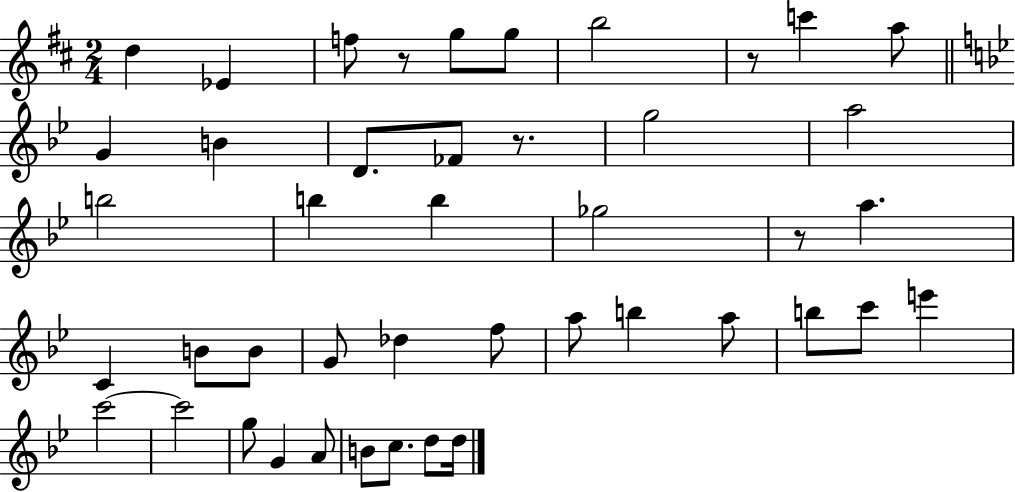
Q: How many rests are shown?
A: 4